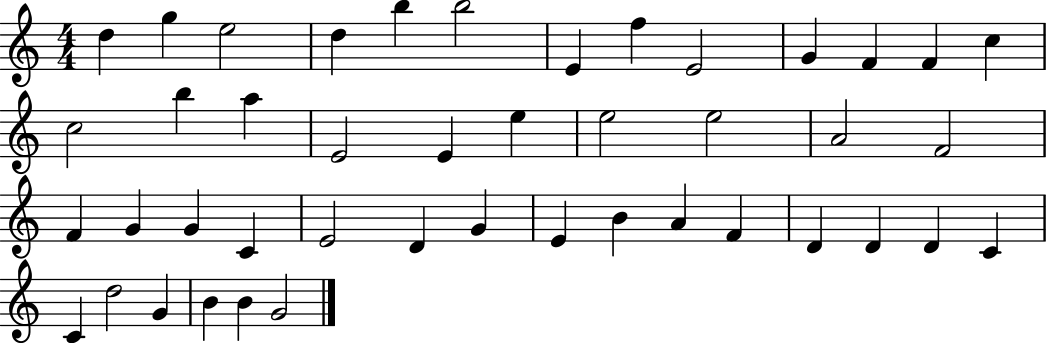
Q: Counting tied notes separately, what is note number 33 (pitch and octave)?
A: A4